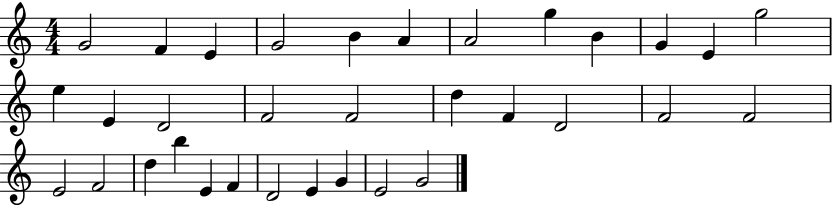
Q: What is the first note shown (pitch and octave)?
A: G4